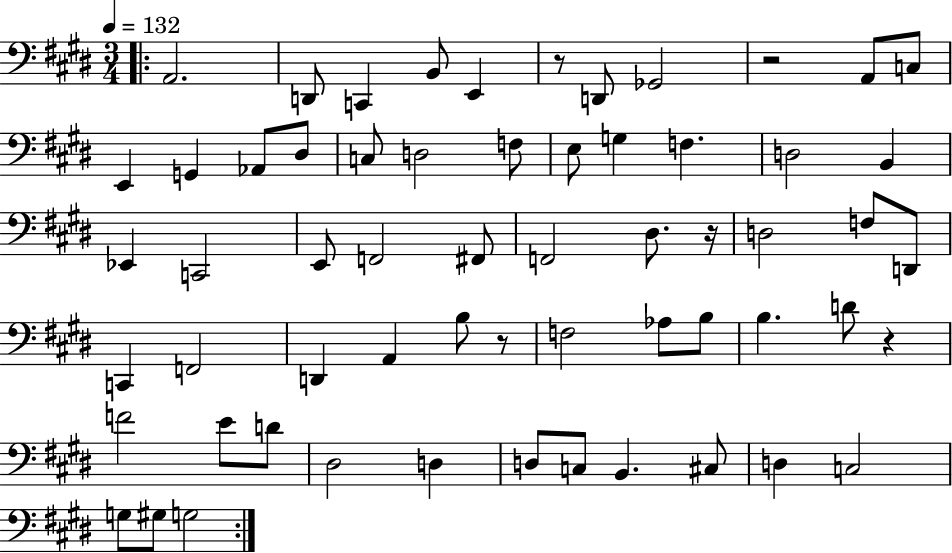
A2/h. D2/e C2/q B2/e E2/q R/e D2/e Gb2/h R/h A2/e C3/e E2/q G2/q Ab2/e D#3/e C3/e D3/h F3/e E3/e G3/q F3/q. D3/h B2/q Eb2/q C2/h E2/e F2/h F#2/e F2/h D#3/e. R/s D3/h F3/e D2/e C2/q F2/h D2/q A2/q B3/e R/e F3/h Ab3/e B3/e B3/q. D4/e R/q F4/h E4/e D4/e D#3/h D3/q D3/e C3/e B2/q. C#3/e D3/q C3/h G3/e G#3/e G3/h